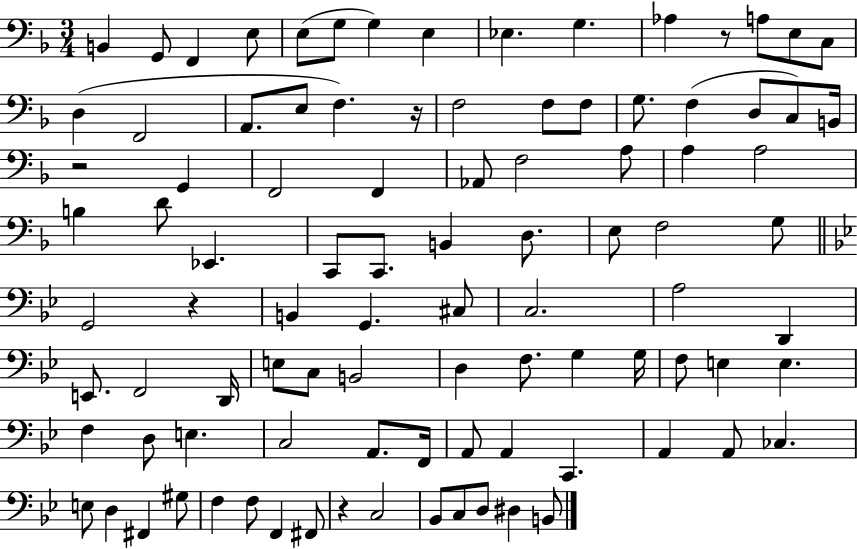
B2/q G2/e F2/q E3/e E3/e G3/e G3/q E3/q Eb3/q. G3/q. Ab3/q R/e A3/e E3/e C3/e D3/q F2/h A2/e. E3/e F3/q. R/s F3/h F3/e F3/e G3/e. F3/q D3/e C3/e B2/s R/h G2/q F2/h F2/q Ab2/e F3/h A3/e A3/q A3/h B3/q D4/e Eb2/q. C2/e C2/e. B2/q D3/e. E3/e F3/h G3/e G2/h R/q B2/q G2/q. C#3/e C3/h. A3/h D2/q E2/e. F2/h D2/s E3/e C3/e B2/h D3/q F3/e. G3/q G3/s F3/e E3/q E3/q. F3/q D3/e E3/q. C3/h A2/e. F2/s A2/e A2/q C2/q. A2/q A2/e Cb3/q. E3/e D3/q F#2/q G#3/e F3/q F3/e F2/q F#2/e R/q C3/h Bb2/e C3/e D3/e D#3/q B2/e